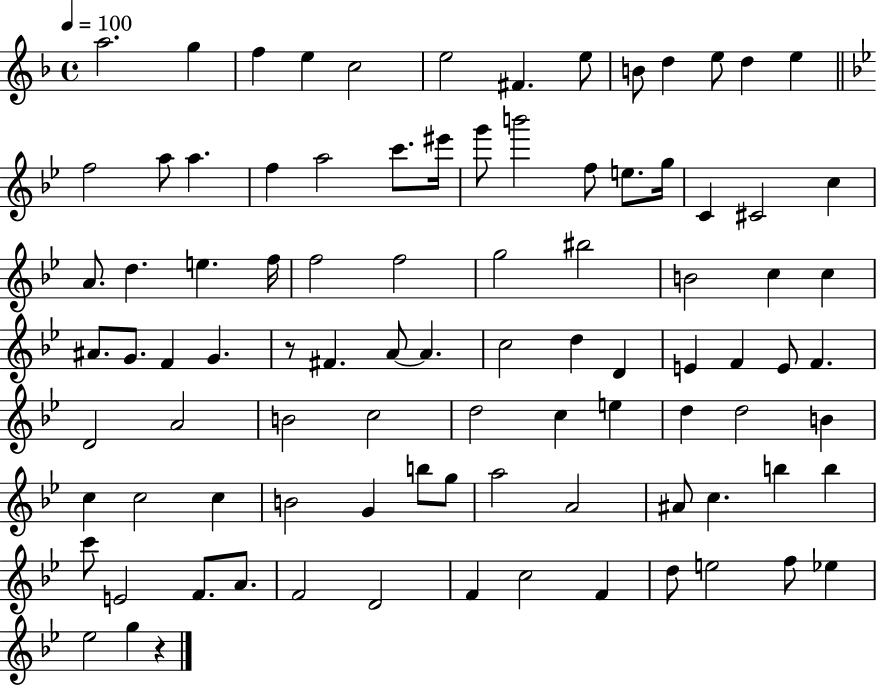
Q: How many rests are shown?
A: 2